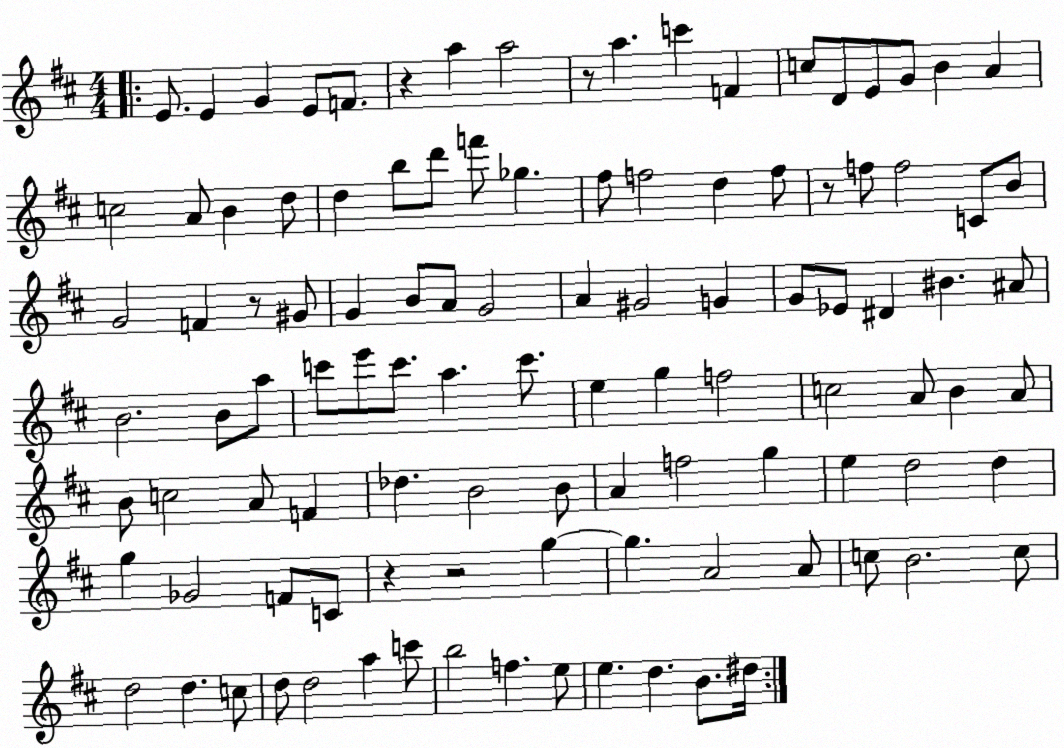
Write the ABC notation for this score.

X:1
T:
M:4/4
L:1/8
K:D
|: E3/2 E2 G2 E =F3/2 | z2 a2 a4 | z a3 =c'2 =F2 | =c D E G B2 A2 |
=c4 A B2 d | d2 b d' =f' _g3 | f =f4 d2 =f | z =f =f4 =C B |
G4 =F2 z ^G | G2 B A G4 | A2 ^G4 =G2 | G _E ^D2 ^B3 ^A |
B6 B a | =c' e' =c'3/2 a3 =c'3/2 | e2 g2 =f4 | =c4 A B2 A |
B =c4 A =F2 | _d3 B4 B | A2 =f4 g2 | e2 d4 d2 |
g2 _G4 =F =C | z2 z4 g2- | g3 A4 A | =c B6 =c |
d4 d3 =c | d d4 a2 =c' | b4 =f3 e | e3 d3 B3/2 ^d/2 :|